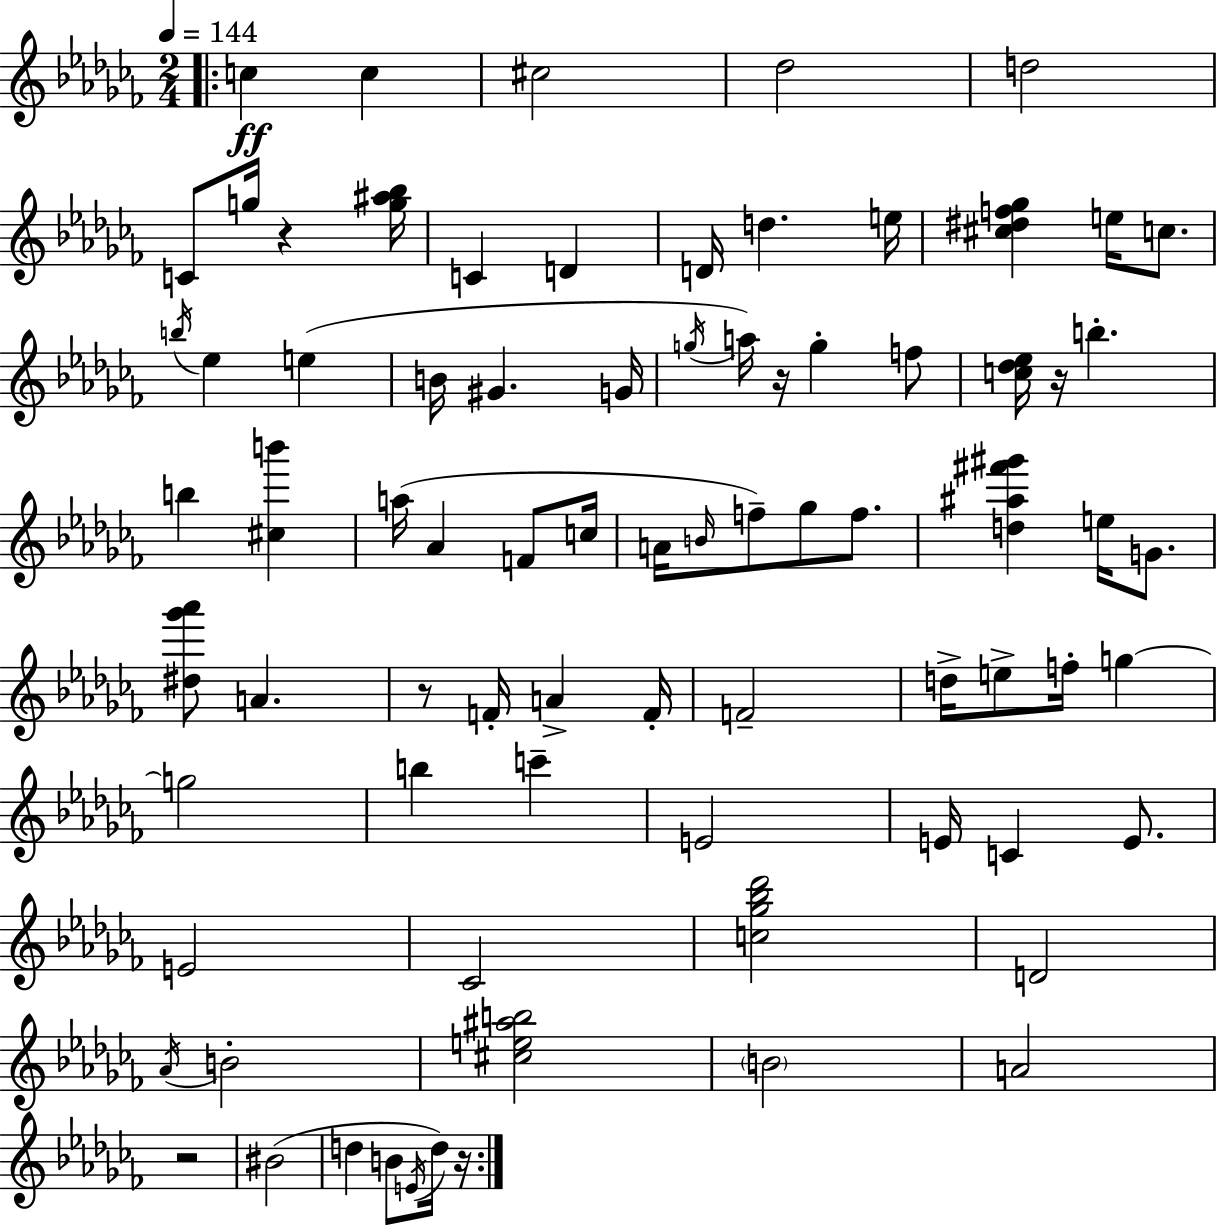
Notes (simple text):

C5/q C5/q C#5/h Db5/h D5/h C4/e G5/s R/q [G5,A#5,Bb5]/s C4/q D4/q D4/s D5/q. E5/s [C#5,D#5,F5,Gb5]/q E5/s C5/e. {B5/s} Eb5/q E5/q B4/s G#4/q. G4/s {G5/s} A5/s R/s G5/q F5/e [C5,Db5,Eb5]/s R/s B5/q. B5/q [C#5,B6]/q A5/s Ab4/q F4/e C5/s A4/s {B4/s} F5/e Gb5/e F5/e. [D5,A#5,F#6,G#6]/q E5/s G4/e. [D#5,Gb6,Ab6]/e A4/q. R/e F4/s A4/q F4/s F4/h D5/s E5/e F5/s G5/q G5/h B5/q C6/q E4/h E4/s C4/q E4/e. E4/h Cb4/h [C5,Gb5,Bb5,Db6]/h D4/h {Ab4/s} B4/h [C#5,E5,A#5,B5]/h B4/h A4/h R/h B#4/h D5/q B4/e {E4/s} D5/s R/s